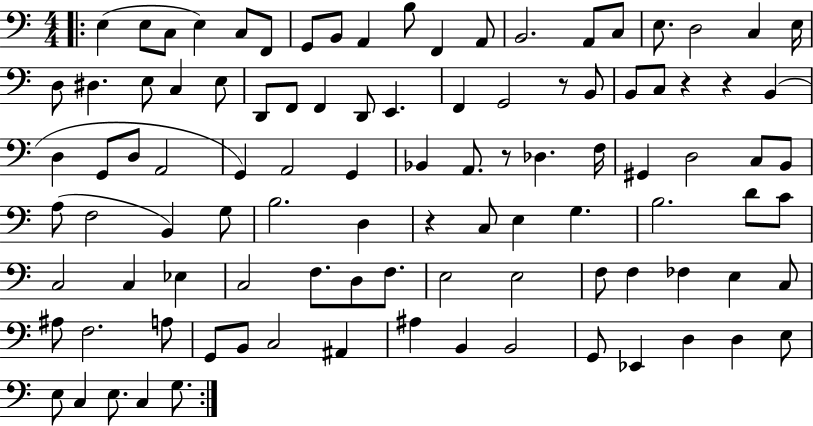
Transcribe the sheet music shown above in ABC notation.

X:1
T:
M:4/4
L:1/8
K:C clef=bass
|: (E,2 E, C, E,2) C, F,, | G,, B,, A,,2 B, F,,2 A,, | B,,6 A,, C, | E,3/2 D,4 C,2 E,/2 |
D, ^D,3 E, C,2 E, | D,, F,, F,,2 D,, E,,3 | F,,2 G,,4 z B,, | B,, C, z2 z2 (B,,2 |
D,2 G,, D, A,,4 | G,,2) A,,4 G,,2 | _B,,2 A,,3/2 z _D,3 F,/2 | ^G,,2 D,4 C, B,, |
(A, F,4 B,,2) G, | B,6 D,2 | z2 C, E,2 G,3 | B,6 D C |
C,4 C,2 _E,2 | C,4 F,3/2 D, F,3/2 | E,4 E,4 | F, F,2 _F,2 E,2 C, |
^A, F,6 =A, | G,, B,, C,4 ^A,,2 | ^A,2 B,,2 B,,4 | G,, _E,,2 D,2 D,2 =E, |
E, C,2 E,3/2 C,2 G,3/2 :|